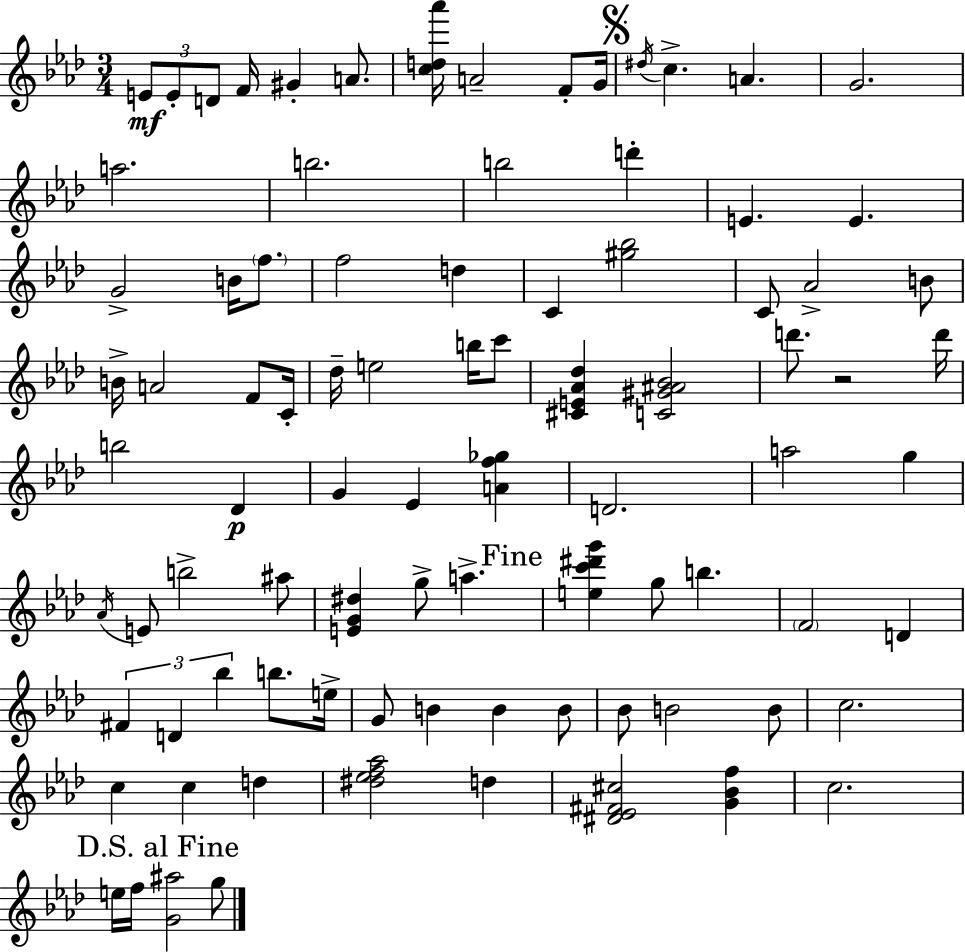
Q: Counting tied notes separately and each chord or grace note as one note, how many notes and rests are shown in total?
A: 88